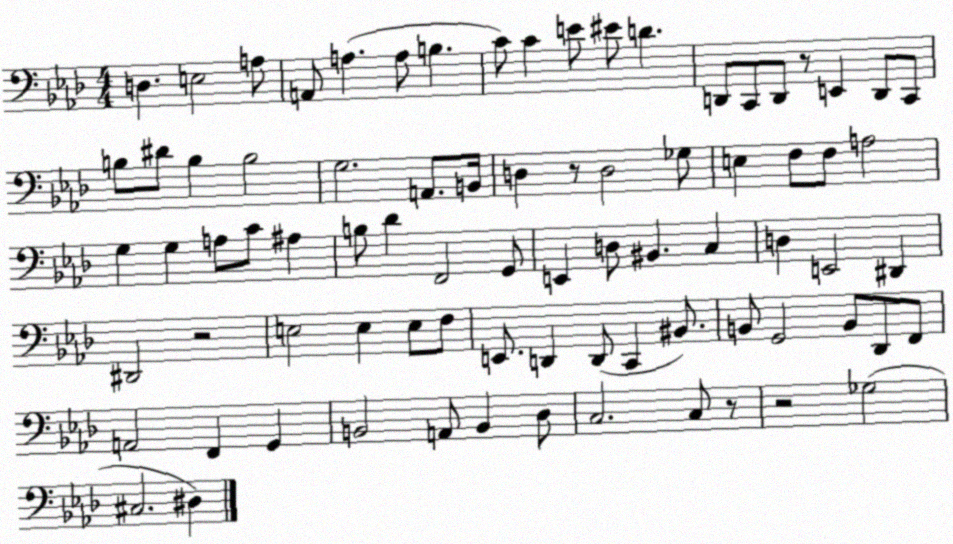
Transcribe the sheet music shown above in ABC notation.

X:1
T:
M:4/4
L:1/8
K:Ab clef=bass
=D,3 =E,4 =A, | =A,, (=A,3 =A, =B,3 | C) C2 =E ^E =D3 | =D,, C,, =D,, z =E,,2 =D,, C,, |
=B, ^D =B,2 =B,4 | G,6 =A,,3/2 =B,,/2 | =D,2 z =D,4 _G, | =E,2 F, F, =A,4 |
G,2 G,2 =A, C ^A,2 | =B, D2 F,,4 G,, | =E,,2 =D, ^B,,3 C,2 | =D,2 =E,,4 ^D,,2 |
^D,,4 z4 | =E,4 =E,2 =E, F, | =E,,3/2 =D,,2 (=D,, C,,2 ^B,,3/2) | =B,, G,,4 =B,, D,, F,, |
=A,,4 F,,2 G,,2 | =B,,4 =A,, =B,,2 D, | C,6 C, z | z4 (_G,4 |
^C,6 ^D,2) |]